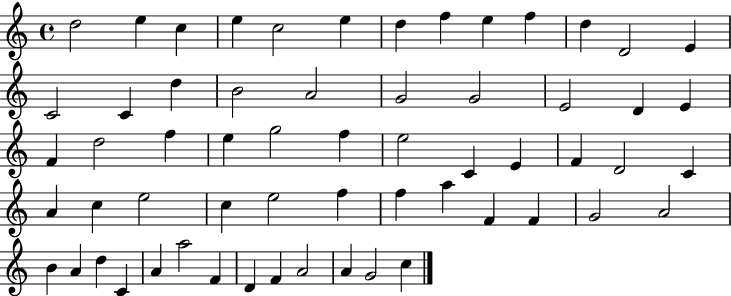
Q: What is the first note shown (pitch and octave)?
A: D5